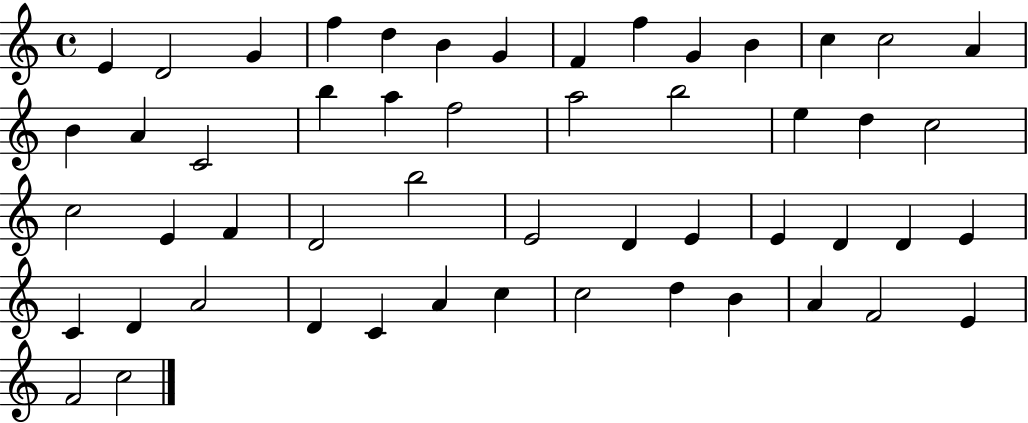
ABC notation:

X:1
T:
M:C
L:1/8
K:C
E2 D4 G2 | f2 d2 B2 G2 | F2 f2 G2 B2 | c2 c4 A2 |
B2 A2 C4 | b2 a2 f4 | a4 b4 | e2 d2 c4 |
c4 E2 F2 | D4 b4 | E4 D2 E2 | E2 D2 D2 E2 |
C2 D2 A4 | D2 C2 A2 c2 | c4 d2 B2 | A2 F4 E2 |
F4 c4 |]